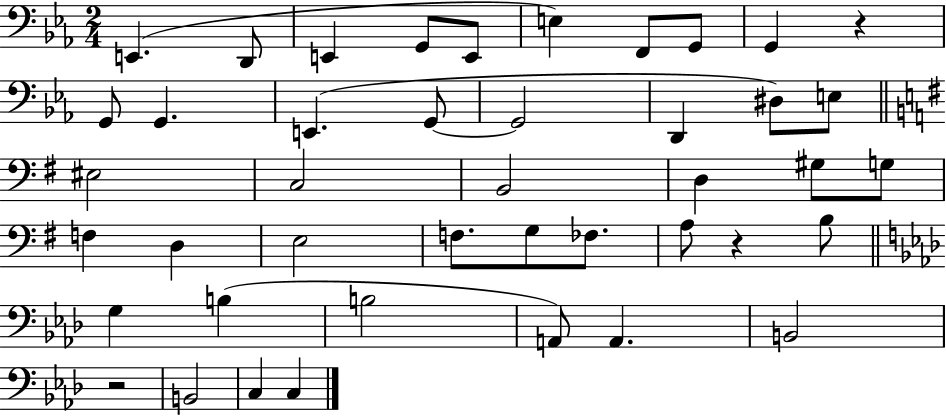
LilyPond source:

{
  \clef bass
  \numericTimeSignature
  \time 2/4
  \key ees \major
  e,4.( d,8 | e,4 g,8 e,8 | e4) f,8 g,8 | g,4 r4 | \break g,8 g,4. | e,4.( g,8~ | g,2 | d,4 dis8) e8 | \break \bar "||" \break \key g \major eis2 | c2 | b,2 | d4 gis8 g8 | \break f4 d4 | e2 | f8. g8 fes8. | a8 r4 b8 | \break \bar "||" \break \key f \minor g4 b4( | b2 | a,8) a,4. | b,2 | \break r2 | b,2 | c4 c4 | \bar "|."
}